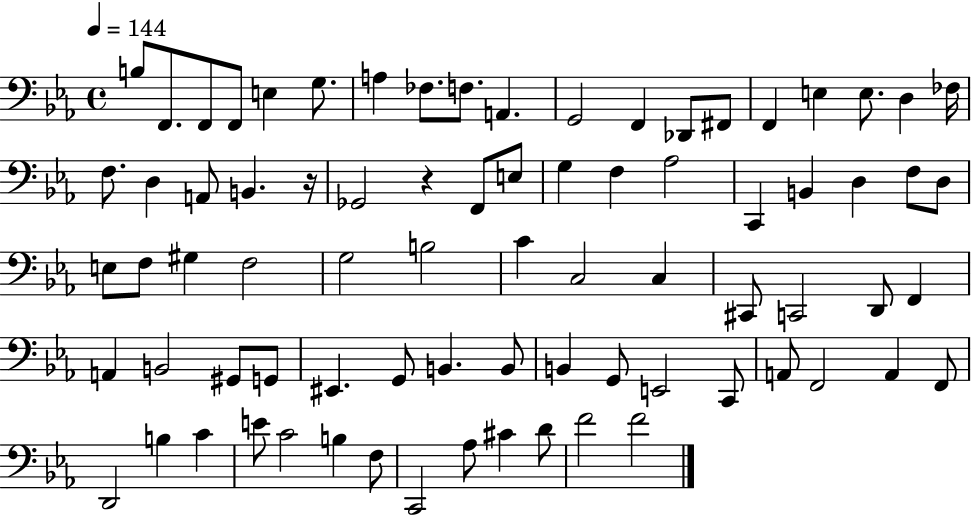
B3/e F2/e. F2/e F2/e E3/q G3/e. A3/q Fb3/e. F3/e. A2/q. G2/h F2/q Db2/e F#2/e F2/q E3/q E3/e. D3/q Fb3/s F3/e. D3/q A2/e B2/q. R/s Gb2/h R/q F2/e E3/e G3/q F3/q Ab3/h C2/q B2/q D3/q F3/e D3/e E3/e F3/e G#3/q F3/h G3/h B3/h C4/q C3/h C3/q C#2/e C2/h D2/e F2/q A2/q B2/h G#2/e G2/e E#2/q. G2/e B2/q. B2/e B2/q G2/e E2/h C2/e A2/e F2/h A2/q F2/e D2/h B3/q C4/q E4/e C4/h B3/q F3/e C2/h Ab3/e C#4/q D4/e F4/h F4/h